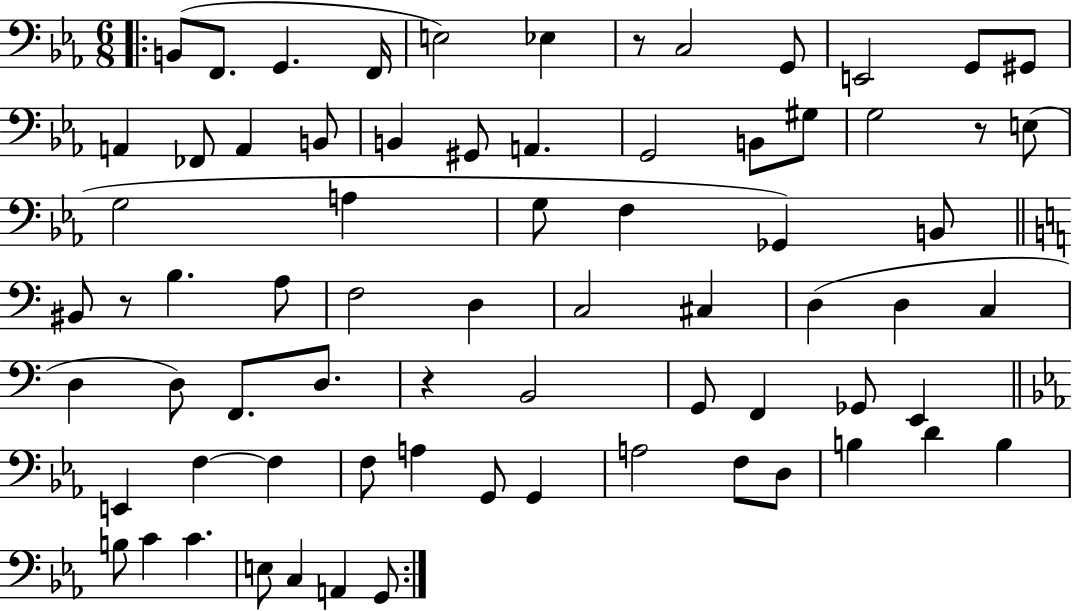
X:1
T:
M:6/8
L:1/8
K:Eb clef=bass
|: (=B,, F,,3/2 G,,3 F,,/2 | =E,4) _E,2 | z C,4 G,, | =E,,4 G,, ^G,, |
=A,,2 _F,, =A,,2 =B,, | =B,,2 ^G,, =A,,3 | G,,4 =B,, ^G, | G,4 z (=E, |
G,4 =A,2 | G, F,2 _G,,2) =B,, ||
K:C clef=bass
^B,, z =B,3 A, | F,4 D,2 | C,4 ^C,2 | (D,2 D,2 C,2 |
D,2 D,) F,,3/2 D,3/2 | z2 B,,4 | G,, F,,2 _G,, E,,2 ||
K:Eb clef=bass
=E,,2 F,2- F,2 | F, =A,2 G,, G,,2 | =A,4 F, D, | =B,2 D2 =B,2 |
=B, C2 C3 | =E, C,2 =A,,2 G,, :|